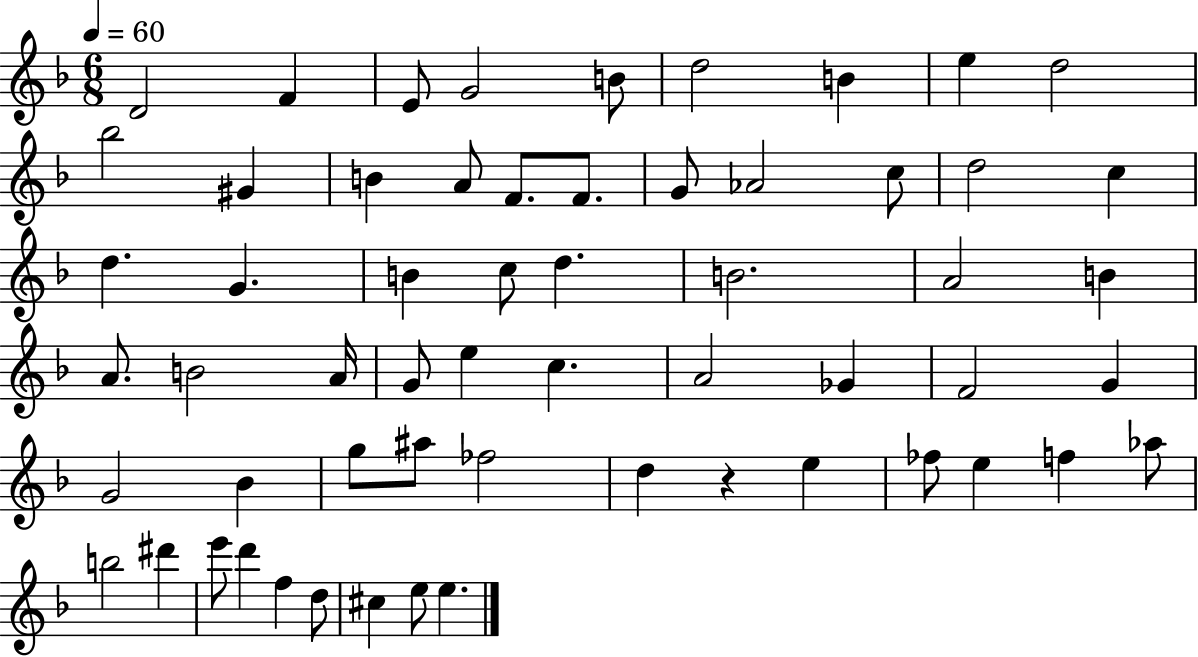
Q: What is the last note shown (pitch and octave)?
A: E5